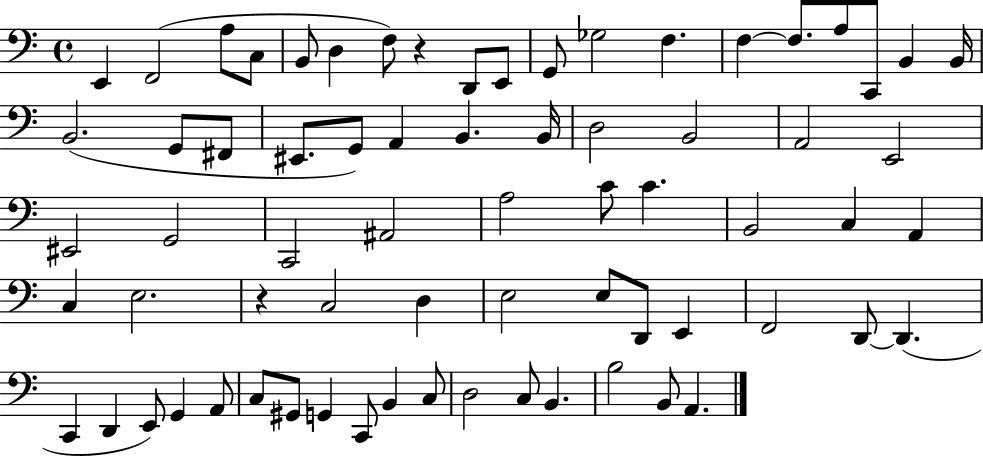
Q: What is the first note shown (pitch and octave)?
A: E2